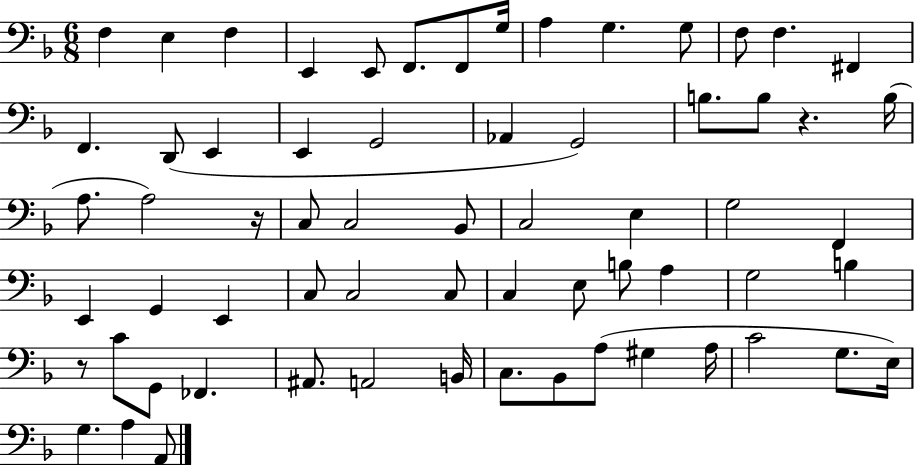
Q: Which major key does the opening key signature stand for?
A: F major